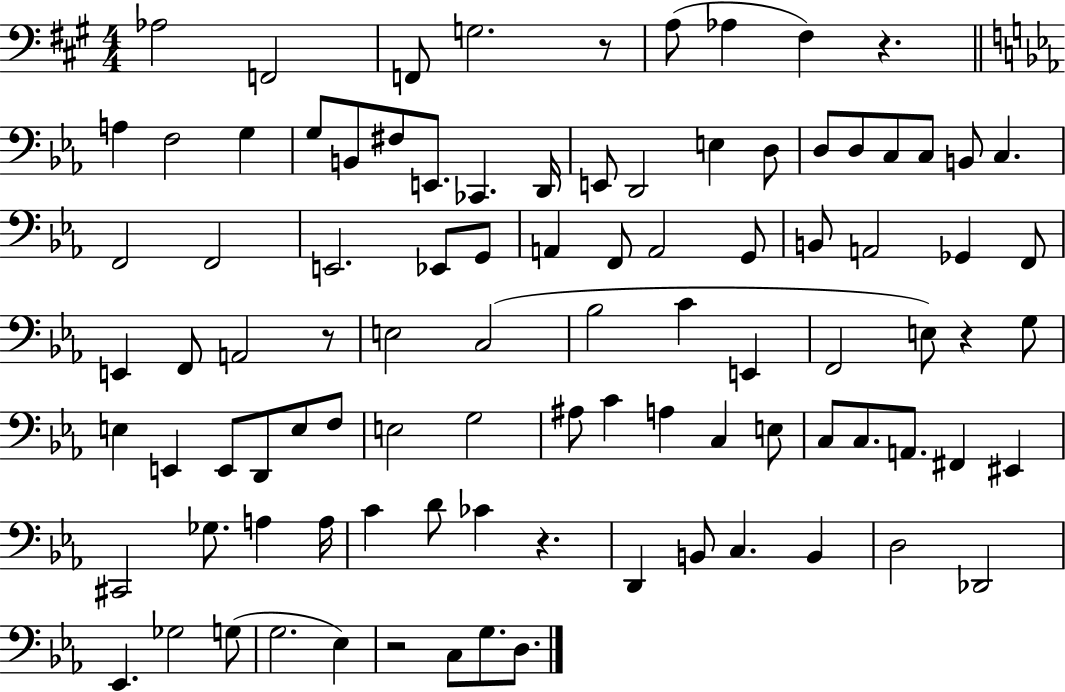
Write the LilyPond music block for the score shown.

{
  \clef bass
  \numericTimeSignature
  \time 4/4
  \key a \major
  aes2 f,2 | f,8 g2. r8 | a8( aes4 fis4) r4. | \bar "||" \break \key c \minor a4 f2 g4 | g8 b,8 fis8 e,8. ces,4. d,16 | e,8 d,2 e4 d8 | d8 d8 c8 c8 b,8 c4. | \break f,2 f,2 | e,2. ees,8 g,8 | a,4 f,8 a,2 g,8 | b,8 a,2 ges,4 f,8 | \break e,4 f,8 a,2 r8 | e2 c2( | bes2 c'4 e,4 | f,2 e8) r4 g8 | \break e4 e,4 e,8 d,8 e8 f8 | e2 g2 | ais8 c'4 a4 c4 e8 | c8 c8. a,8. fis,4 eis,4 | \break cis,2 ges8. a4 a16 | c'4 d'8 ces'4 r4. | d,4 b,8 c4. b,4 | d2 des,2 | \break ees,4. ges2 g8( | g2. ees4) | r2 c8 g8. d8. | \bar "|."
}